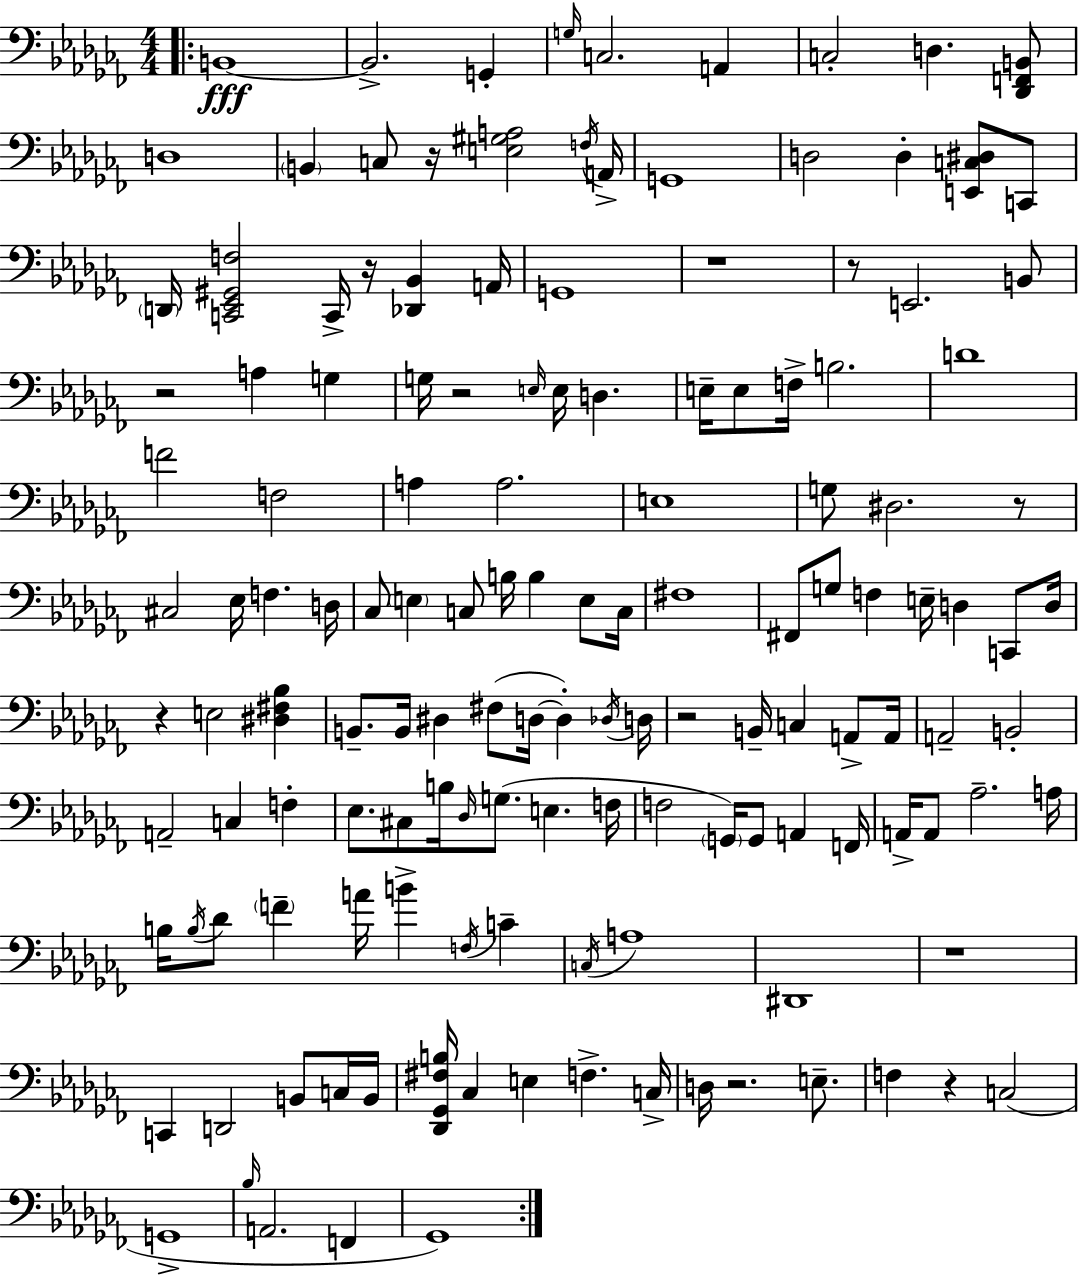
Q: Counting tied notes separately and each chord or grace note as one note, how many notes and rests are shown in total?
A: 142